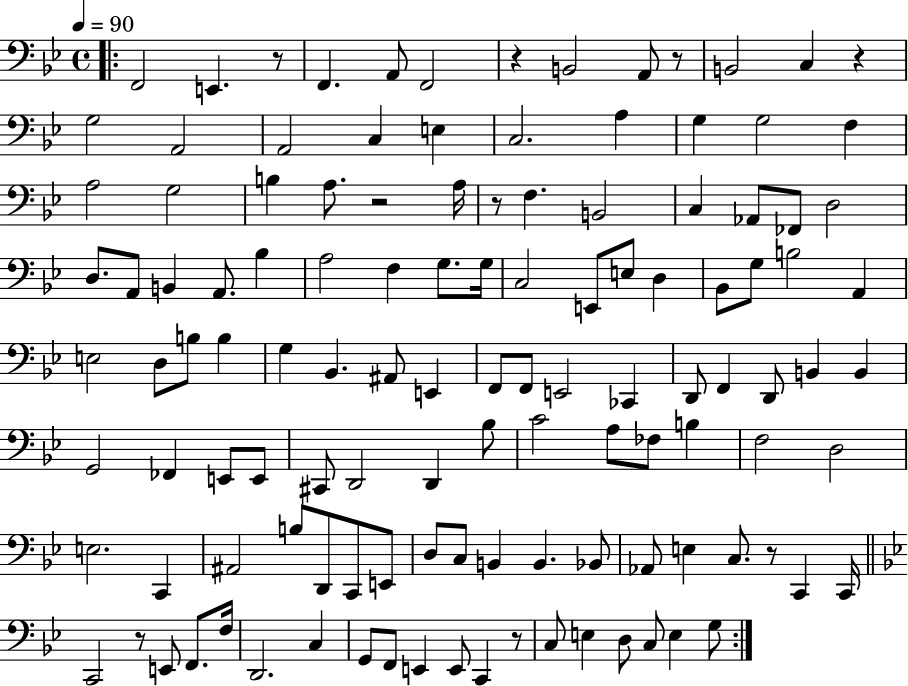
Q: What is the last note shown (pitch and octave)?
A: G3